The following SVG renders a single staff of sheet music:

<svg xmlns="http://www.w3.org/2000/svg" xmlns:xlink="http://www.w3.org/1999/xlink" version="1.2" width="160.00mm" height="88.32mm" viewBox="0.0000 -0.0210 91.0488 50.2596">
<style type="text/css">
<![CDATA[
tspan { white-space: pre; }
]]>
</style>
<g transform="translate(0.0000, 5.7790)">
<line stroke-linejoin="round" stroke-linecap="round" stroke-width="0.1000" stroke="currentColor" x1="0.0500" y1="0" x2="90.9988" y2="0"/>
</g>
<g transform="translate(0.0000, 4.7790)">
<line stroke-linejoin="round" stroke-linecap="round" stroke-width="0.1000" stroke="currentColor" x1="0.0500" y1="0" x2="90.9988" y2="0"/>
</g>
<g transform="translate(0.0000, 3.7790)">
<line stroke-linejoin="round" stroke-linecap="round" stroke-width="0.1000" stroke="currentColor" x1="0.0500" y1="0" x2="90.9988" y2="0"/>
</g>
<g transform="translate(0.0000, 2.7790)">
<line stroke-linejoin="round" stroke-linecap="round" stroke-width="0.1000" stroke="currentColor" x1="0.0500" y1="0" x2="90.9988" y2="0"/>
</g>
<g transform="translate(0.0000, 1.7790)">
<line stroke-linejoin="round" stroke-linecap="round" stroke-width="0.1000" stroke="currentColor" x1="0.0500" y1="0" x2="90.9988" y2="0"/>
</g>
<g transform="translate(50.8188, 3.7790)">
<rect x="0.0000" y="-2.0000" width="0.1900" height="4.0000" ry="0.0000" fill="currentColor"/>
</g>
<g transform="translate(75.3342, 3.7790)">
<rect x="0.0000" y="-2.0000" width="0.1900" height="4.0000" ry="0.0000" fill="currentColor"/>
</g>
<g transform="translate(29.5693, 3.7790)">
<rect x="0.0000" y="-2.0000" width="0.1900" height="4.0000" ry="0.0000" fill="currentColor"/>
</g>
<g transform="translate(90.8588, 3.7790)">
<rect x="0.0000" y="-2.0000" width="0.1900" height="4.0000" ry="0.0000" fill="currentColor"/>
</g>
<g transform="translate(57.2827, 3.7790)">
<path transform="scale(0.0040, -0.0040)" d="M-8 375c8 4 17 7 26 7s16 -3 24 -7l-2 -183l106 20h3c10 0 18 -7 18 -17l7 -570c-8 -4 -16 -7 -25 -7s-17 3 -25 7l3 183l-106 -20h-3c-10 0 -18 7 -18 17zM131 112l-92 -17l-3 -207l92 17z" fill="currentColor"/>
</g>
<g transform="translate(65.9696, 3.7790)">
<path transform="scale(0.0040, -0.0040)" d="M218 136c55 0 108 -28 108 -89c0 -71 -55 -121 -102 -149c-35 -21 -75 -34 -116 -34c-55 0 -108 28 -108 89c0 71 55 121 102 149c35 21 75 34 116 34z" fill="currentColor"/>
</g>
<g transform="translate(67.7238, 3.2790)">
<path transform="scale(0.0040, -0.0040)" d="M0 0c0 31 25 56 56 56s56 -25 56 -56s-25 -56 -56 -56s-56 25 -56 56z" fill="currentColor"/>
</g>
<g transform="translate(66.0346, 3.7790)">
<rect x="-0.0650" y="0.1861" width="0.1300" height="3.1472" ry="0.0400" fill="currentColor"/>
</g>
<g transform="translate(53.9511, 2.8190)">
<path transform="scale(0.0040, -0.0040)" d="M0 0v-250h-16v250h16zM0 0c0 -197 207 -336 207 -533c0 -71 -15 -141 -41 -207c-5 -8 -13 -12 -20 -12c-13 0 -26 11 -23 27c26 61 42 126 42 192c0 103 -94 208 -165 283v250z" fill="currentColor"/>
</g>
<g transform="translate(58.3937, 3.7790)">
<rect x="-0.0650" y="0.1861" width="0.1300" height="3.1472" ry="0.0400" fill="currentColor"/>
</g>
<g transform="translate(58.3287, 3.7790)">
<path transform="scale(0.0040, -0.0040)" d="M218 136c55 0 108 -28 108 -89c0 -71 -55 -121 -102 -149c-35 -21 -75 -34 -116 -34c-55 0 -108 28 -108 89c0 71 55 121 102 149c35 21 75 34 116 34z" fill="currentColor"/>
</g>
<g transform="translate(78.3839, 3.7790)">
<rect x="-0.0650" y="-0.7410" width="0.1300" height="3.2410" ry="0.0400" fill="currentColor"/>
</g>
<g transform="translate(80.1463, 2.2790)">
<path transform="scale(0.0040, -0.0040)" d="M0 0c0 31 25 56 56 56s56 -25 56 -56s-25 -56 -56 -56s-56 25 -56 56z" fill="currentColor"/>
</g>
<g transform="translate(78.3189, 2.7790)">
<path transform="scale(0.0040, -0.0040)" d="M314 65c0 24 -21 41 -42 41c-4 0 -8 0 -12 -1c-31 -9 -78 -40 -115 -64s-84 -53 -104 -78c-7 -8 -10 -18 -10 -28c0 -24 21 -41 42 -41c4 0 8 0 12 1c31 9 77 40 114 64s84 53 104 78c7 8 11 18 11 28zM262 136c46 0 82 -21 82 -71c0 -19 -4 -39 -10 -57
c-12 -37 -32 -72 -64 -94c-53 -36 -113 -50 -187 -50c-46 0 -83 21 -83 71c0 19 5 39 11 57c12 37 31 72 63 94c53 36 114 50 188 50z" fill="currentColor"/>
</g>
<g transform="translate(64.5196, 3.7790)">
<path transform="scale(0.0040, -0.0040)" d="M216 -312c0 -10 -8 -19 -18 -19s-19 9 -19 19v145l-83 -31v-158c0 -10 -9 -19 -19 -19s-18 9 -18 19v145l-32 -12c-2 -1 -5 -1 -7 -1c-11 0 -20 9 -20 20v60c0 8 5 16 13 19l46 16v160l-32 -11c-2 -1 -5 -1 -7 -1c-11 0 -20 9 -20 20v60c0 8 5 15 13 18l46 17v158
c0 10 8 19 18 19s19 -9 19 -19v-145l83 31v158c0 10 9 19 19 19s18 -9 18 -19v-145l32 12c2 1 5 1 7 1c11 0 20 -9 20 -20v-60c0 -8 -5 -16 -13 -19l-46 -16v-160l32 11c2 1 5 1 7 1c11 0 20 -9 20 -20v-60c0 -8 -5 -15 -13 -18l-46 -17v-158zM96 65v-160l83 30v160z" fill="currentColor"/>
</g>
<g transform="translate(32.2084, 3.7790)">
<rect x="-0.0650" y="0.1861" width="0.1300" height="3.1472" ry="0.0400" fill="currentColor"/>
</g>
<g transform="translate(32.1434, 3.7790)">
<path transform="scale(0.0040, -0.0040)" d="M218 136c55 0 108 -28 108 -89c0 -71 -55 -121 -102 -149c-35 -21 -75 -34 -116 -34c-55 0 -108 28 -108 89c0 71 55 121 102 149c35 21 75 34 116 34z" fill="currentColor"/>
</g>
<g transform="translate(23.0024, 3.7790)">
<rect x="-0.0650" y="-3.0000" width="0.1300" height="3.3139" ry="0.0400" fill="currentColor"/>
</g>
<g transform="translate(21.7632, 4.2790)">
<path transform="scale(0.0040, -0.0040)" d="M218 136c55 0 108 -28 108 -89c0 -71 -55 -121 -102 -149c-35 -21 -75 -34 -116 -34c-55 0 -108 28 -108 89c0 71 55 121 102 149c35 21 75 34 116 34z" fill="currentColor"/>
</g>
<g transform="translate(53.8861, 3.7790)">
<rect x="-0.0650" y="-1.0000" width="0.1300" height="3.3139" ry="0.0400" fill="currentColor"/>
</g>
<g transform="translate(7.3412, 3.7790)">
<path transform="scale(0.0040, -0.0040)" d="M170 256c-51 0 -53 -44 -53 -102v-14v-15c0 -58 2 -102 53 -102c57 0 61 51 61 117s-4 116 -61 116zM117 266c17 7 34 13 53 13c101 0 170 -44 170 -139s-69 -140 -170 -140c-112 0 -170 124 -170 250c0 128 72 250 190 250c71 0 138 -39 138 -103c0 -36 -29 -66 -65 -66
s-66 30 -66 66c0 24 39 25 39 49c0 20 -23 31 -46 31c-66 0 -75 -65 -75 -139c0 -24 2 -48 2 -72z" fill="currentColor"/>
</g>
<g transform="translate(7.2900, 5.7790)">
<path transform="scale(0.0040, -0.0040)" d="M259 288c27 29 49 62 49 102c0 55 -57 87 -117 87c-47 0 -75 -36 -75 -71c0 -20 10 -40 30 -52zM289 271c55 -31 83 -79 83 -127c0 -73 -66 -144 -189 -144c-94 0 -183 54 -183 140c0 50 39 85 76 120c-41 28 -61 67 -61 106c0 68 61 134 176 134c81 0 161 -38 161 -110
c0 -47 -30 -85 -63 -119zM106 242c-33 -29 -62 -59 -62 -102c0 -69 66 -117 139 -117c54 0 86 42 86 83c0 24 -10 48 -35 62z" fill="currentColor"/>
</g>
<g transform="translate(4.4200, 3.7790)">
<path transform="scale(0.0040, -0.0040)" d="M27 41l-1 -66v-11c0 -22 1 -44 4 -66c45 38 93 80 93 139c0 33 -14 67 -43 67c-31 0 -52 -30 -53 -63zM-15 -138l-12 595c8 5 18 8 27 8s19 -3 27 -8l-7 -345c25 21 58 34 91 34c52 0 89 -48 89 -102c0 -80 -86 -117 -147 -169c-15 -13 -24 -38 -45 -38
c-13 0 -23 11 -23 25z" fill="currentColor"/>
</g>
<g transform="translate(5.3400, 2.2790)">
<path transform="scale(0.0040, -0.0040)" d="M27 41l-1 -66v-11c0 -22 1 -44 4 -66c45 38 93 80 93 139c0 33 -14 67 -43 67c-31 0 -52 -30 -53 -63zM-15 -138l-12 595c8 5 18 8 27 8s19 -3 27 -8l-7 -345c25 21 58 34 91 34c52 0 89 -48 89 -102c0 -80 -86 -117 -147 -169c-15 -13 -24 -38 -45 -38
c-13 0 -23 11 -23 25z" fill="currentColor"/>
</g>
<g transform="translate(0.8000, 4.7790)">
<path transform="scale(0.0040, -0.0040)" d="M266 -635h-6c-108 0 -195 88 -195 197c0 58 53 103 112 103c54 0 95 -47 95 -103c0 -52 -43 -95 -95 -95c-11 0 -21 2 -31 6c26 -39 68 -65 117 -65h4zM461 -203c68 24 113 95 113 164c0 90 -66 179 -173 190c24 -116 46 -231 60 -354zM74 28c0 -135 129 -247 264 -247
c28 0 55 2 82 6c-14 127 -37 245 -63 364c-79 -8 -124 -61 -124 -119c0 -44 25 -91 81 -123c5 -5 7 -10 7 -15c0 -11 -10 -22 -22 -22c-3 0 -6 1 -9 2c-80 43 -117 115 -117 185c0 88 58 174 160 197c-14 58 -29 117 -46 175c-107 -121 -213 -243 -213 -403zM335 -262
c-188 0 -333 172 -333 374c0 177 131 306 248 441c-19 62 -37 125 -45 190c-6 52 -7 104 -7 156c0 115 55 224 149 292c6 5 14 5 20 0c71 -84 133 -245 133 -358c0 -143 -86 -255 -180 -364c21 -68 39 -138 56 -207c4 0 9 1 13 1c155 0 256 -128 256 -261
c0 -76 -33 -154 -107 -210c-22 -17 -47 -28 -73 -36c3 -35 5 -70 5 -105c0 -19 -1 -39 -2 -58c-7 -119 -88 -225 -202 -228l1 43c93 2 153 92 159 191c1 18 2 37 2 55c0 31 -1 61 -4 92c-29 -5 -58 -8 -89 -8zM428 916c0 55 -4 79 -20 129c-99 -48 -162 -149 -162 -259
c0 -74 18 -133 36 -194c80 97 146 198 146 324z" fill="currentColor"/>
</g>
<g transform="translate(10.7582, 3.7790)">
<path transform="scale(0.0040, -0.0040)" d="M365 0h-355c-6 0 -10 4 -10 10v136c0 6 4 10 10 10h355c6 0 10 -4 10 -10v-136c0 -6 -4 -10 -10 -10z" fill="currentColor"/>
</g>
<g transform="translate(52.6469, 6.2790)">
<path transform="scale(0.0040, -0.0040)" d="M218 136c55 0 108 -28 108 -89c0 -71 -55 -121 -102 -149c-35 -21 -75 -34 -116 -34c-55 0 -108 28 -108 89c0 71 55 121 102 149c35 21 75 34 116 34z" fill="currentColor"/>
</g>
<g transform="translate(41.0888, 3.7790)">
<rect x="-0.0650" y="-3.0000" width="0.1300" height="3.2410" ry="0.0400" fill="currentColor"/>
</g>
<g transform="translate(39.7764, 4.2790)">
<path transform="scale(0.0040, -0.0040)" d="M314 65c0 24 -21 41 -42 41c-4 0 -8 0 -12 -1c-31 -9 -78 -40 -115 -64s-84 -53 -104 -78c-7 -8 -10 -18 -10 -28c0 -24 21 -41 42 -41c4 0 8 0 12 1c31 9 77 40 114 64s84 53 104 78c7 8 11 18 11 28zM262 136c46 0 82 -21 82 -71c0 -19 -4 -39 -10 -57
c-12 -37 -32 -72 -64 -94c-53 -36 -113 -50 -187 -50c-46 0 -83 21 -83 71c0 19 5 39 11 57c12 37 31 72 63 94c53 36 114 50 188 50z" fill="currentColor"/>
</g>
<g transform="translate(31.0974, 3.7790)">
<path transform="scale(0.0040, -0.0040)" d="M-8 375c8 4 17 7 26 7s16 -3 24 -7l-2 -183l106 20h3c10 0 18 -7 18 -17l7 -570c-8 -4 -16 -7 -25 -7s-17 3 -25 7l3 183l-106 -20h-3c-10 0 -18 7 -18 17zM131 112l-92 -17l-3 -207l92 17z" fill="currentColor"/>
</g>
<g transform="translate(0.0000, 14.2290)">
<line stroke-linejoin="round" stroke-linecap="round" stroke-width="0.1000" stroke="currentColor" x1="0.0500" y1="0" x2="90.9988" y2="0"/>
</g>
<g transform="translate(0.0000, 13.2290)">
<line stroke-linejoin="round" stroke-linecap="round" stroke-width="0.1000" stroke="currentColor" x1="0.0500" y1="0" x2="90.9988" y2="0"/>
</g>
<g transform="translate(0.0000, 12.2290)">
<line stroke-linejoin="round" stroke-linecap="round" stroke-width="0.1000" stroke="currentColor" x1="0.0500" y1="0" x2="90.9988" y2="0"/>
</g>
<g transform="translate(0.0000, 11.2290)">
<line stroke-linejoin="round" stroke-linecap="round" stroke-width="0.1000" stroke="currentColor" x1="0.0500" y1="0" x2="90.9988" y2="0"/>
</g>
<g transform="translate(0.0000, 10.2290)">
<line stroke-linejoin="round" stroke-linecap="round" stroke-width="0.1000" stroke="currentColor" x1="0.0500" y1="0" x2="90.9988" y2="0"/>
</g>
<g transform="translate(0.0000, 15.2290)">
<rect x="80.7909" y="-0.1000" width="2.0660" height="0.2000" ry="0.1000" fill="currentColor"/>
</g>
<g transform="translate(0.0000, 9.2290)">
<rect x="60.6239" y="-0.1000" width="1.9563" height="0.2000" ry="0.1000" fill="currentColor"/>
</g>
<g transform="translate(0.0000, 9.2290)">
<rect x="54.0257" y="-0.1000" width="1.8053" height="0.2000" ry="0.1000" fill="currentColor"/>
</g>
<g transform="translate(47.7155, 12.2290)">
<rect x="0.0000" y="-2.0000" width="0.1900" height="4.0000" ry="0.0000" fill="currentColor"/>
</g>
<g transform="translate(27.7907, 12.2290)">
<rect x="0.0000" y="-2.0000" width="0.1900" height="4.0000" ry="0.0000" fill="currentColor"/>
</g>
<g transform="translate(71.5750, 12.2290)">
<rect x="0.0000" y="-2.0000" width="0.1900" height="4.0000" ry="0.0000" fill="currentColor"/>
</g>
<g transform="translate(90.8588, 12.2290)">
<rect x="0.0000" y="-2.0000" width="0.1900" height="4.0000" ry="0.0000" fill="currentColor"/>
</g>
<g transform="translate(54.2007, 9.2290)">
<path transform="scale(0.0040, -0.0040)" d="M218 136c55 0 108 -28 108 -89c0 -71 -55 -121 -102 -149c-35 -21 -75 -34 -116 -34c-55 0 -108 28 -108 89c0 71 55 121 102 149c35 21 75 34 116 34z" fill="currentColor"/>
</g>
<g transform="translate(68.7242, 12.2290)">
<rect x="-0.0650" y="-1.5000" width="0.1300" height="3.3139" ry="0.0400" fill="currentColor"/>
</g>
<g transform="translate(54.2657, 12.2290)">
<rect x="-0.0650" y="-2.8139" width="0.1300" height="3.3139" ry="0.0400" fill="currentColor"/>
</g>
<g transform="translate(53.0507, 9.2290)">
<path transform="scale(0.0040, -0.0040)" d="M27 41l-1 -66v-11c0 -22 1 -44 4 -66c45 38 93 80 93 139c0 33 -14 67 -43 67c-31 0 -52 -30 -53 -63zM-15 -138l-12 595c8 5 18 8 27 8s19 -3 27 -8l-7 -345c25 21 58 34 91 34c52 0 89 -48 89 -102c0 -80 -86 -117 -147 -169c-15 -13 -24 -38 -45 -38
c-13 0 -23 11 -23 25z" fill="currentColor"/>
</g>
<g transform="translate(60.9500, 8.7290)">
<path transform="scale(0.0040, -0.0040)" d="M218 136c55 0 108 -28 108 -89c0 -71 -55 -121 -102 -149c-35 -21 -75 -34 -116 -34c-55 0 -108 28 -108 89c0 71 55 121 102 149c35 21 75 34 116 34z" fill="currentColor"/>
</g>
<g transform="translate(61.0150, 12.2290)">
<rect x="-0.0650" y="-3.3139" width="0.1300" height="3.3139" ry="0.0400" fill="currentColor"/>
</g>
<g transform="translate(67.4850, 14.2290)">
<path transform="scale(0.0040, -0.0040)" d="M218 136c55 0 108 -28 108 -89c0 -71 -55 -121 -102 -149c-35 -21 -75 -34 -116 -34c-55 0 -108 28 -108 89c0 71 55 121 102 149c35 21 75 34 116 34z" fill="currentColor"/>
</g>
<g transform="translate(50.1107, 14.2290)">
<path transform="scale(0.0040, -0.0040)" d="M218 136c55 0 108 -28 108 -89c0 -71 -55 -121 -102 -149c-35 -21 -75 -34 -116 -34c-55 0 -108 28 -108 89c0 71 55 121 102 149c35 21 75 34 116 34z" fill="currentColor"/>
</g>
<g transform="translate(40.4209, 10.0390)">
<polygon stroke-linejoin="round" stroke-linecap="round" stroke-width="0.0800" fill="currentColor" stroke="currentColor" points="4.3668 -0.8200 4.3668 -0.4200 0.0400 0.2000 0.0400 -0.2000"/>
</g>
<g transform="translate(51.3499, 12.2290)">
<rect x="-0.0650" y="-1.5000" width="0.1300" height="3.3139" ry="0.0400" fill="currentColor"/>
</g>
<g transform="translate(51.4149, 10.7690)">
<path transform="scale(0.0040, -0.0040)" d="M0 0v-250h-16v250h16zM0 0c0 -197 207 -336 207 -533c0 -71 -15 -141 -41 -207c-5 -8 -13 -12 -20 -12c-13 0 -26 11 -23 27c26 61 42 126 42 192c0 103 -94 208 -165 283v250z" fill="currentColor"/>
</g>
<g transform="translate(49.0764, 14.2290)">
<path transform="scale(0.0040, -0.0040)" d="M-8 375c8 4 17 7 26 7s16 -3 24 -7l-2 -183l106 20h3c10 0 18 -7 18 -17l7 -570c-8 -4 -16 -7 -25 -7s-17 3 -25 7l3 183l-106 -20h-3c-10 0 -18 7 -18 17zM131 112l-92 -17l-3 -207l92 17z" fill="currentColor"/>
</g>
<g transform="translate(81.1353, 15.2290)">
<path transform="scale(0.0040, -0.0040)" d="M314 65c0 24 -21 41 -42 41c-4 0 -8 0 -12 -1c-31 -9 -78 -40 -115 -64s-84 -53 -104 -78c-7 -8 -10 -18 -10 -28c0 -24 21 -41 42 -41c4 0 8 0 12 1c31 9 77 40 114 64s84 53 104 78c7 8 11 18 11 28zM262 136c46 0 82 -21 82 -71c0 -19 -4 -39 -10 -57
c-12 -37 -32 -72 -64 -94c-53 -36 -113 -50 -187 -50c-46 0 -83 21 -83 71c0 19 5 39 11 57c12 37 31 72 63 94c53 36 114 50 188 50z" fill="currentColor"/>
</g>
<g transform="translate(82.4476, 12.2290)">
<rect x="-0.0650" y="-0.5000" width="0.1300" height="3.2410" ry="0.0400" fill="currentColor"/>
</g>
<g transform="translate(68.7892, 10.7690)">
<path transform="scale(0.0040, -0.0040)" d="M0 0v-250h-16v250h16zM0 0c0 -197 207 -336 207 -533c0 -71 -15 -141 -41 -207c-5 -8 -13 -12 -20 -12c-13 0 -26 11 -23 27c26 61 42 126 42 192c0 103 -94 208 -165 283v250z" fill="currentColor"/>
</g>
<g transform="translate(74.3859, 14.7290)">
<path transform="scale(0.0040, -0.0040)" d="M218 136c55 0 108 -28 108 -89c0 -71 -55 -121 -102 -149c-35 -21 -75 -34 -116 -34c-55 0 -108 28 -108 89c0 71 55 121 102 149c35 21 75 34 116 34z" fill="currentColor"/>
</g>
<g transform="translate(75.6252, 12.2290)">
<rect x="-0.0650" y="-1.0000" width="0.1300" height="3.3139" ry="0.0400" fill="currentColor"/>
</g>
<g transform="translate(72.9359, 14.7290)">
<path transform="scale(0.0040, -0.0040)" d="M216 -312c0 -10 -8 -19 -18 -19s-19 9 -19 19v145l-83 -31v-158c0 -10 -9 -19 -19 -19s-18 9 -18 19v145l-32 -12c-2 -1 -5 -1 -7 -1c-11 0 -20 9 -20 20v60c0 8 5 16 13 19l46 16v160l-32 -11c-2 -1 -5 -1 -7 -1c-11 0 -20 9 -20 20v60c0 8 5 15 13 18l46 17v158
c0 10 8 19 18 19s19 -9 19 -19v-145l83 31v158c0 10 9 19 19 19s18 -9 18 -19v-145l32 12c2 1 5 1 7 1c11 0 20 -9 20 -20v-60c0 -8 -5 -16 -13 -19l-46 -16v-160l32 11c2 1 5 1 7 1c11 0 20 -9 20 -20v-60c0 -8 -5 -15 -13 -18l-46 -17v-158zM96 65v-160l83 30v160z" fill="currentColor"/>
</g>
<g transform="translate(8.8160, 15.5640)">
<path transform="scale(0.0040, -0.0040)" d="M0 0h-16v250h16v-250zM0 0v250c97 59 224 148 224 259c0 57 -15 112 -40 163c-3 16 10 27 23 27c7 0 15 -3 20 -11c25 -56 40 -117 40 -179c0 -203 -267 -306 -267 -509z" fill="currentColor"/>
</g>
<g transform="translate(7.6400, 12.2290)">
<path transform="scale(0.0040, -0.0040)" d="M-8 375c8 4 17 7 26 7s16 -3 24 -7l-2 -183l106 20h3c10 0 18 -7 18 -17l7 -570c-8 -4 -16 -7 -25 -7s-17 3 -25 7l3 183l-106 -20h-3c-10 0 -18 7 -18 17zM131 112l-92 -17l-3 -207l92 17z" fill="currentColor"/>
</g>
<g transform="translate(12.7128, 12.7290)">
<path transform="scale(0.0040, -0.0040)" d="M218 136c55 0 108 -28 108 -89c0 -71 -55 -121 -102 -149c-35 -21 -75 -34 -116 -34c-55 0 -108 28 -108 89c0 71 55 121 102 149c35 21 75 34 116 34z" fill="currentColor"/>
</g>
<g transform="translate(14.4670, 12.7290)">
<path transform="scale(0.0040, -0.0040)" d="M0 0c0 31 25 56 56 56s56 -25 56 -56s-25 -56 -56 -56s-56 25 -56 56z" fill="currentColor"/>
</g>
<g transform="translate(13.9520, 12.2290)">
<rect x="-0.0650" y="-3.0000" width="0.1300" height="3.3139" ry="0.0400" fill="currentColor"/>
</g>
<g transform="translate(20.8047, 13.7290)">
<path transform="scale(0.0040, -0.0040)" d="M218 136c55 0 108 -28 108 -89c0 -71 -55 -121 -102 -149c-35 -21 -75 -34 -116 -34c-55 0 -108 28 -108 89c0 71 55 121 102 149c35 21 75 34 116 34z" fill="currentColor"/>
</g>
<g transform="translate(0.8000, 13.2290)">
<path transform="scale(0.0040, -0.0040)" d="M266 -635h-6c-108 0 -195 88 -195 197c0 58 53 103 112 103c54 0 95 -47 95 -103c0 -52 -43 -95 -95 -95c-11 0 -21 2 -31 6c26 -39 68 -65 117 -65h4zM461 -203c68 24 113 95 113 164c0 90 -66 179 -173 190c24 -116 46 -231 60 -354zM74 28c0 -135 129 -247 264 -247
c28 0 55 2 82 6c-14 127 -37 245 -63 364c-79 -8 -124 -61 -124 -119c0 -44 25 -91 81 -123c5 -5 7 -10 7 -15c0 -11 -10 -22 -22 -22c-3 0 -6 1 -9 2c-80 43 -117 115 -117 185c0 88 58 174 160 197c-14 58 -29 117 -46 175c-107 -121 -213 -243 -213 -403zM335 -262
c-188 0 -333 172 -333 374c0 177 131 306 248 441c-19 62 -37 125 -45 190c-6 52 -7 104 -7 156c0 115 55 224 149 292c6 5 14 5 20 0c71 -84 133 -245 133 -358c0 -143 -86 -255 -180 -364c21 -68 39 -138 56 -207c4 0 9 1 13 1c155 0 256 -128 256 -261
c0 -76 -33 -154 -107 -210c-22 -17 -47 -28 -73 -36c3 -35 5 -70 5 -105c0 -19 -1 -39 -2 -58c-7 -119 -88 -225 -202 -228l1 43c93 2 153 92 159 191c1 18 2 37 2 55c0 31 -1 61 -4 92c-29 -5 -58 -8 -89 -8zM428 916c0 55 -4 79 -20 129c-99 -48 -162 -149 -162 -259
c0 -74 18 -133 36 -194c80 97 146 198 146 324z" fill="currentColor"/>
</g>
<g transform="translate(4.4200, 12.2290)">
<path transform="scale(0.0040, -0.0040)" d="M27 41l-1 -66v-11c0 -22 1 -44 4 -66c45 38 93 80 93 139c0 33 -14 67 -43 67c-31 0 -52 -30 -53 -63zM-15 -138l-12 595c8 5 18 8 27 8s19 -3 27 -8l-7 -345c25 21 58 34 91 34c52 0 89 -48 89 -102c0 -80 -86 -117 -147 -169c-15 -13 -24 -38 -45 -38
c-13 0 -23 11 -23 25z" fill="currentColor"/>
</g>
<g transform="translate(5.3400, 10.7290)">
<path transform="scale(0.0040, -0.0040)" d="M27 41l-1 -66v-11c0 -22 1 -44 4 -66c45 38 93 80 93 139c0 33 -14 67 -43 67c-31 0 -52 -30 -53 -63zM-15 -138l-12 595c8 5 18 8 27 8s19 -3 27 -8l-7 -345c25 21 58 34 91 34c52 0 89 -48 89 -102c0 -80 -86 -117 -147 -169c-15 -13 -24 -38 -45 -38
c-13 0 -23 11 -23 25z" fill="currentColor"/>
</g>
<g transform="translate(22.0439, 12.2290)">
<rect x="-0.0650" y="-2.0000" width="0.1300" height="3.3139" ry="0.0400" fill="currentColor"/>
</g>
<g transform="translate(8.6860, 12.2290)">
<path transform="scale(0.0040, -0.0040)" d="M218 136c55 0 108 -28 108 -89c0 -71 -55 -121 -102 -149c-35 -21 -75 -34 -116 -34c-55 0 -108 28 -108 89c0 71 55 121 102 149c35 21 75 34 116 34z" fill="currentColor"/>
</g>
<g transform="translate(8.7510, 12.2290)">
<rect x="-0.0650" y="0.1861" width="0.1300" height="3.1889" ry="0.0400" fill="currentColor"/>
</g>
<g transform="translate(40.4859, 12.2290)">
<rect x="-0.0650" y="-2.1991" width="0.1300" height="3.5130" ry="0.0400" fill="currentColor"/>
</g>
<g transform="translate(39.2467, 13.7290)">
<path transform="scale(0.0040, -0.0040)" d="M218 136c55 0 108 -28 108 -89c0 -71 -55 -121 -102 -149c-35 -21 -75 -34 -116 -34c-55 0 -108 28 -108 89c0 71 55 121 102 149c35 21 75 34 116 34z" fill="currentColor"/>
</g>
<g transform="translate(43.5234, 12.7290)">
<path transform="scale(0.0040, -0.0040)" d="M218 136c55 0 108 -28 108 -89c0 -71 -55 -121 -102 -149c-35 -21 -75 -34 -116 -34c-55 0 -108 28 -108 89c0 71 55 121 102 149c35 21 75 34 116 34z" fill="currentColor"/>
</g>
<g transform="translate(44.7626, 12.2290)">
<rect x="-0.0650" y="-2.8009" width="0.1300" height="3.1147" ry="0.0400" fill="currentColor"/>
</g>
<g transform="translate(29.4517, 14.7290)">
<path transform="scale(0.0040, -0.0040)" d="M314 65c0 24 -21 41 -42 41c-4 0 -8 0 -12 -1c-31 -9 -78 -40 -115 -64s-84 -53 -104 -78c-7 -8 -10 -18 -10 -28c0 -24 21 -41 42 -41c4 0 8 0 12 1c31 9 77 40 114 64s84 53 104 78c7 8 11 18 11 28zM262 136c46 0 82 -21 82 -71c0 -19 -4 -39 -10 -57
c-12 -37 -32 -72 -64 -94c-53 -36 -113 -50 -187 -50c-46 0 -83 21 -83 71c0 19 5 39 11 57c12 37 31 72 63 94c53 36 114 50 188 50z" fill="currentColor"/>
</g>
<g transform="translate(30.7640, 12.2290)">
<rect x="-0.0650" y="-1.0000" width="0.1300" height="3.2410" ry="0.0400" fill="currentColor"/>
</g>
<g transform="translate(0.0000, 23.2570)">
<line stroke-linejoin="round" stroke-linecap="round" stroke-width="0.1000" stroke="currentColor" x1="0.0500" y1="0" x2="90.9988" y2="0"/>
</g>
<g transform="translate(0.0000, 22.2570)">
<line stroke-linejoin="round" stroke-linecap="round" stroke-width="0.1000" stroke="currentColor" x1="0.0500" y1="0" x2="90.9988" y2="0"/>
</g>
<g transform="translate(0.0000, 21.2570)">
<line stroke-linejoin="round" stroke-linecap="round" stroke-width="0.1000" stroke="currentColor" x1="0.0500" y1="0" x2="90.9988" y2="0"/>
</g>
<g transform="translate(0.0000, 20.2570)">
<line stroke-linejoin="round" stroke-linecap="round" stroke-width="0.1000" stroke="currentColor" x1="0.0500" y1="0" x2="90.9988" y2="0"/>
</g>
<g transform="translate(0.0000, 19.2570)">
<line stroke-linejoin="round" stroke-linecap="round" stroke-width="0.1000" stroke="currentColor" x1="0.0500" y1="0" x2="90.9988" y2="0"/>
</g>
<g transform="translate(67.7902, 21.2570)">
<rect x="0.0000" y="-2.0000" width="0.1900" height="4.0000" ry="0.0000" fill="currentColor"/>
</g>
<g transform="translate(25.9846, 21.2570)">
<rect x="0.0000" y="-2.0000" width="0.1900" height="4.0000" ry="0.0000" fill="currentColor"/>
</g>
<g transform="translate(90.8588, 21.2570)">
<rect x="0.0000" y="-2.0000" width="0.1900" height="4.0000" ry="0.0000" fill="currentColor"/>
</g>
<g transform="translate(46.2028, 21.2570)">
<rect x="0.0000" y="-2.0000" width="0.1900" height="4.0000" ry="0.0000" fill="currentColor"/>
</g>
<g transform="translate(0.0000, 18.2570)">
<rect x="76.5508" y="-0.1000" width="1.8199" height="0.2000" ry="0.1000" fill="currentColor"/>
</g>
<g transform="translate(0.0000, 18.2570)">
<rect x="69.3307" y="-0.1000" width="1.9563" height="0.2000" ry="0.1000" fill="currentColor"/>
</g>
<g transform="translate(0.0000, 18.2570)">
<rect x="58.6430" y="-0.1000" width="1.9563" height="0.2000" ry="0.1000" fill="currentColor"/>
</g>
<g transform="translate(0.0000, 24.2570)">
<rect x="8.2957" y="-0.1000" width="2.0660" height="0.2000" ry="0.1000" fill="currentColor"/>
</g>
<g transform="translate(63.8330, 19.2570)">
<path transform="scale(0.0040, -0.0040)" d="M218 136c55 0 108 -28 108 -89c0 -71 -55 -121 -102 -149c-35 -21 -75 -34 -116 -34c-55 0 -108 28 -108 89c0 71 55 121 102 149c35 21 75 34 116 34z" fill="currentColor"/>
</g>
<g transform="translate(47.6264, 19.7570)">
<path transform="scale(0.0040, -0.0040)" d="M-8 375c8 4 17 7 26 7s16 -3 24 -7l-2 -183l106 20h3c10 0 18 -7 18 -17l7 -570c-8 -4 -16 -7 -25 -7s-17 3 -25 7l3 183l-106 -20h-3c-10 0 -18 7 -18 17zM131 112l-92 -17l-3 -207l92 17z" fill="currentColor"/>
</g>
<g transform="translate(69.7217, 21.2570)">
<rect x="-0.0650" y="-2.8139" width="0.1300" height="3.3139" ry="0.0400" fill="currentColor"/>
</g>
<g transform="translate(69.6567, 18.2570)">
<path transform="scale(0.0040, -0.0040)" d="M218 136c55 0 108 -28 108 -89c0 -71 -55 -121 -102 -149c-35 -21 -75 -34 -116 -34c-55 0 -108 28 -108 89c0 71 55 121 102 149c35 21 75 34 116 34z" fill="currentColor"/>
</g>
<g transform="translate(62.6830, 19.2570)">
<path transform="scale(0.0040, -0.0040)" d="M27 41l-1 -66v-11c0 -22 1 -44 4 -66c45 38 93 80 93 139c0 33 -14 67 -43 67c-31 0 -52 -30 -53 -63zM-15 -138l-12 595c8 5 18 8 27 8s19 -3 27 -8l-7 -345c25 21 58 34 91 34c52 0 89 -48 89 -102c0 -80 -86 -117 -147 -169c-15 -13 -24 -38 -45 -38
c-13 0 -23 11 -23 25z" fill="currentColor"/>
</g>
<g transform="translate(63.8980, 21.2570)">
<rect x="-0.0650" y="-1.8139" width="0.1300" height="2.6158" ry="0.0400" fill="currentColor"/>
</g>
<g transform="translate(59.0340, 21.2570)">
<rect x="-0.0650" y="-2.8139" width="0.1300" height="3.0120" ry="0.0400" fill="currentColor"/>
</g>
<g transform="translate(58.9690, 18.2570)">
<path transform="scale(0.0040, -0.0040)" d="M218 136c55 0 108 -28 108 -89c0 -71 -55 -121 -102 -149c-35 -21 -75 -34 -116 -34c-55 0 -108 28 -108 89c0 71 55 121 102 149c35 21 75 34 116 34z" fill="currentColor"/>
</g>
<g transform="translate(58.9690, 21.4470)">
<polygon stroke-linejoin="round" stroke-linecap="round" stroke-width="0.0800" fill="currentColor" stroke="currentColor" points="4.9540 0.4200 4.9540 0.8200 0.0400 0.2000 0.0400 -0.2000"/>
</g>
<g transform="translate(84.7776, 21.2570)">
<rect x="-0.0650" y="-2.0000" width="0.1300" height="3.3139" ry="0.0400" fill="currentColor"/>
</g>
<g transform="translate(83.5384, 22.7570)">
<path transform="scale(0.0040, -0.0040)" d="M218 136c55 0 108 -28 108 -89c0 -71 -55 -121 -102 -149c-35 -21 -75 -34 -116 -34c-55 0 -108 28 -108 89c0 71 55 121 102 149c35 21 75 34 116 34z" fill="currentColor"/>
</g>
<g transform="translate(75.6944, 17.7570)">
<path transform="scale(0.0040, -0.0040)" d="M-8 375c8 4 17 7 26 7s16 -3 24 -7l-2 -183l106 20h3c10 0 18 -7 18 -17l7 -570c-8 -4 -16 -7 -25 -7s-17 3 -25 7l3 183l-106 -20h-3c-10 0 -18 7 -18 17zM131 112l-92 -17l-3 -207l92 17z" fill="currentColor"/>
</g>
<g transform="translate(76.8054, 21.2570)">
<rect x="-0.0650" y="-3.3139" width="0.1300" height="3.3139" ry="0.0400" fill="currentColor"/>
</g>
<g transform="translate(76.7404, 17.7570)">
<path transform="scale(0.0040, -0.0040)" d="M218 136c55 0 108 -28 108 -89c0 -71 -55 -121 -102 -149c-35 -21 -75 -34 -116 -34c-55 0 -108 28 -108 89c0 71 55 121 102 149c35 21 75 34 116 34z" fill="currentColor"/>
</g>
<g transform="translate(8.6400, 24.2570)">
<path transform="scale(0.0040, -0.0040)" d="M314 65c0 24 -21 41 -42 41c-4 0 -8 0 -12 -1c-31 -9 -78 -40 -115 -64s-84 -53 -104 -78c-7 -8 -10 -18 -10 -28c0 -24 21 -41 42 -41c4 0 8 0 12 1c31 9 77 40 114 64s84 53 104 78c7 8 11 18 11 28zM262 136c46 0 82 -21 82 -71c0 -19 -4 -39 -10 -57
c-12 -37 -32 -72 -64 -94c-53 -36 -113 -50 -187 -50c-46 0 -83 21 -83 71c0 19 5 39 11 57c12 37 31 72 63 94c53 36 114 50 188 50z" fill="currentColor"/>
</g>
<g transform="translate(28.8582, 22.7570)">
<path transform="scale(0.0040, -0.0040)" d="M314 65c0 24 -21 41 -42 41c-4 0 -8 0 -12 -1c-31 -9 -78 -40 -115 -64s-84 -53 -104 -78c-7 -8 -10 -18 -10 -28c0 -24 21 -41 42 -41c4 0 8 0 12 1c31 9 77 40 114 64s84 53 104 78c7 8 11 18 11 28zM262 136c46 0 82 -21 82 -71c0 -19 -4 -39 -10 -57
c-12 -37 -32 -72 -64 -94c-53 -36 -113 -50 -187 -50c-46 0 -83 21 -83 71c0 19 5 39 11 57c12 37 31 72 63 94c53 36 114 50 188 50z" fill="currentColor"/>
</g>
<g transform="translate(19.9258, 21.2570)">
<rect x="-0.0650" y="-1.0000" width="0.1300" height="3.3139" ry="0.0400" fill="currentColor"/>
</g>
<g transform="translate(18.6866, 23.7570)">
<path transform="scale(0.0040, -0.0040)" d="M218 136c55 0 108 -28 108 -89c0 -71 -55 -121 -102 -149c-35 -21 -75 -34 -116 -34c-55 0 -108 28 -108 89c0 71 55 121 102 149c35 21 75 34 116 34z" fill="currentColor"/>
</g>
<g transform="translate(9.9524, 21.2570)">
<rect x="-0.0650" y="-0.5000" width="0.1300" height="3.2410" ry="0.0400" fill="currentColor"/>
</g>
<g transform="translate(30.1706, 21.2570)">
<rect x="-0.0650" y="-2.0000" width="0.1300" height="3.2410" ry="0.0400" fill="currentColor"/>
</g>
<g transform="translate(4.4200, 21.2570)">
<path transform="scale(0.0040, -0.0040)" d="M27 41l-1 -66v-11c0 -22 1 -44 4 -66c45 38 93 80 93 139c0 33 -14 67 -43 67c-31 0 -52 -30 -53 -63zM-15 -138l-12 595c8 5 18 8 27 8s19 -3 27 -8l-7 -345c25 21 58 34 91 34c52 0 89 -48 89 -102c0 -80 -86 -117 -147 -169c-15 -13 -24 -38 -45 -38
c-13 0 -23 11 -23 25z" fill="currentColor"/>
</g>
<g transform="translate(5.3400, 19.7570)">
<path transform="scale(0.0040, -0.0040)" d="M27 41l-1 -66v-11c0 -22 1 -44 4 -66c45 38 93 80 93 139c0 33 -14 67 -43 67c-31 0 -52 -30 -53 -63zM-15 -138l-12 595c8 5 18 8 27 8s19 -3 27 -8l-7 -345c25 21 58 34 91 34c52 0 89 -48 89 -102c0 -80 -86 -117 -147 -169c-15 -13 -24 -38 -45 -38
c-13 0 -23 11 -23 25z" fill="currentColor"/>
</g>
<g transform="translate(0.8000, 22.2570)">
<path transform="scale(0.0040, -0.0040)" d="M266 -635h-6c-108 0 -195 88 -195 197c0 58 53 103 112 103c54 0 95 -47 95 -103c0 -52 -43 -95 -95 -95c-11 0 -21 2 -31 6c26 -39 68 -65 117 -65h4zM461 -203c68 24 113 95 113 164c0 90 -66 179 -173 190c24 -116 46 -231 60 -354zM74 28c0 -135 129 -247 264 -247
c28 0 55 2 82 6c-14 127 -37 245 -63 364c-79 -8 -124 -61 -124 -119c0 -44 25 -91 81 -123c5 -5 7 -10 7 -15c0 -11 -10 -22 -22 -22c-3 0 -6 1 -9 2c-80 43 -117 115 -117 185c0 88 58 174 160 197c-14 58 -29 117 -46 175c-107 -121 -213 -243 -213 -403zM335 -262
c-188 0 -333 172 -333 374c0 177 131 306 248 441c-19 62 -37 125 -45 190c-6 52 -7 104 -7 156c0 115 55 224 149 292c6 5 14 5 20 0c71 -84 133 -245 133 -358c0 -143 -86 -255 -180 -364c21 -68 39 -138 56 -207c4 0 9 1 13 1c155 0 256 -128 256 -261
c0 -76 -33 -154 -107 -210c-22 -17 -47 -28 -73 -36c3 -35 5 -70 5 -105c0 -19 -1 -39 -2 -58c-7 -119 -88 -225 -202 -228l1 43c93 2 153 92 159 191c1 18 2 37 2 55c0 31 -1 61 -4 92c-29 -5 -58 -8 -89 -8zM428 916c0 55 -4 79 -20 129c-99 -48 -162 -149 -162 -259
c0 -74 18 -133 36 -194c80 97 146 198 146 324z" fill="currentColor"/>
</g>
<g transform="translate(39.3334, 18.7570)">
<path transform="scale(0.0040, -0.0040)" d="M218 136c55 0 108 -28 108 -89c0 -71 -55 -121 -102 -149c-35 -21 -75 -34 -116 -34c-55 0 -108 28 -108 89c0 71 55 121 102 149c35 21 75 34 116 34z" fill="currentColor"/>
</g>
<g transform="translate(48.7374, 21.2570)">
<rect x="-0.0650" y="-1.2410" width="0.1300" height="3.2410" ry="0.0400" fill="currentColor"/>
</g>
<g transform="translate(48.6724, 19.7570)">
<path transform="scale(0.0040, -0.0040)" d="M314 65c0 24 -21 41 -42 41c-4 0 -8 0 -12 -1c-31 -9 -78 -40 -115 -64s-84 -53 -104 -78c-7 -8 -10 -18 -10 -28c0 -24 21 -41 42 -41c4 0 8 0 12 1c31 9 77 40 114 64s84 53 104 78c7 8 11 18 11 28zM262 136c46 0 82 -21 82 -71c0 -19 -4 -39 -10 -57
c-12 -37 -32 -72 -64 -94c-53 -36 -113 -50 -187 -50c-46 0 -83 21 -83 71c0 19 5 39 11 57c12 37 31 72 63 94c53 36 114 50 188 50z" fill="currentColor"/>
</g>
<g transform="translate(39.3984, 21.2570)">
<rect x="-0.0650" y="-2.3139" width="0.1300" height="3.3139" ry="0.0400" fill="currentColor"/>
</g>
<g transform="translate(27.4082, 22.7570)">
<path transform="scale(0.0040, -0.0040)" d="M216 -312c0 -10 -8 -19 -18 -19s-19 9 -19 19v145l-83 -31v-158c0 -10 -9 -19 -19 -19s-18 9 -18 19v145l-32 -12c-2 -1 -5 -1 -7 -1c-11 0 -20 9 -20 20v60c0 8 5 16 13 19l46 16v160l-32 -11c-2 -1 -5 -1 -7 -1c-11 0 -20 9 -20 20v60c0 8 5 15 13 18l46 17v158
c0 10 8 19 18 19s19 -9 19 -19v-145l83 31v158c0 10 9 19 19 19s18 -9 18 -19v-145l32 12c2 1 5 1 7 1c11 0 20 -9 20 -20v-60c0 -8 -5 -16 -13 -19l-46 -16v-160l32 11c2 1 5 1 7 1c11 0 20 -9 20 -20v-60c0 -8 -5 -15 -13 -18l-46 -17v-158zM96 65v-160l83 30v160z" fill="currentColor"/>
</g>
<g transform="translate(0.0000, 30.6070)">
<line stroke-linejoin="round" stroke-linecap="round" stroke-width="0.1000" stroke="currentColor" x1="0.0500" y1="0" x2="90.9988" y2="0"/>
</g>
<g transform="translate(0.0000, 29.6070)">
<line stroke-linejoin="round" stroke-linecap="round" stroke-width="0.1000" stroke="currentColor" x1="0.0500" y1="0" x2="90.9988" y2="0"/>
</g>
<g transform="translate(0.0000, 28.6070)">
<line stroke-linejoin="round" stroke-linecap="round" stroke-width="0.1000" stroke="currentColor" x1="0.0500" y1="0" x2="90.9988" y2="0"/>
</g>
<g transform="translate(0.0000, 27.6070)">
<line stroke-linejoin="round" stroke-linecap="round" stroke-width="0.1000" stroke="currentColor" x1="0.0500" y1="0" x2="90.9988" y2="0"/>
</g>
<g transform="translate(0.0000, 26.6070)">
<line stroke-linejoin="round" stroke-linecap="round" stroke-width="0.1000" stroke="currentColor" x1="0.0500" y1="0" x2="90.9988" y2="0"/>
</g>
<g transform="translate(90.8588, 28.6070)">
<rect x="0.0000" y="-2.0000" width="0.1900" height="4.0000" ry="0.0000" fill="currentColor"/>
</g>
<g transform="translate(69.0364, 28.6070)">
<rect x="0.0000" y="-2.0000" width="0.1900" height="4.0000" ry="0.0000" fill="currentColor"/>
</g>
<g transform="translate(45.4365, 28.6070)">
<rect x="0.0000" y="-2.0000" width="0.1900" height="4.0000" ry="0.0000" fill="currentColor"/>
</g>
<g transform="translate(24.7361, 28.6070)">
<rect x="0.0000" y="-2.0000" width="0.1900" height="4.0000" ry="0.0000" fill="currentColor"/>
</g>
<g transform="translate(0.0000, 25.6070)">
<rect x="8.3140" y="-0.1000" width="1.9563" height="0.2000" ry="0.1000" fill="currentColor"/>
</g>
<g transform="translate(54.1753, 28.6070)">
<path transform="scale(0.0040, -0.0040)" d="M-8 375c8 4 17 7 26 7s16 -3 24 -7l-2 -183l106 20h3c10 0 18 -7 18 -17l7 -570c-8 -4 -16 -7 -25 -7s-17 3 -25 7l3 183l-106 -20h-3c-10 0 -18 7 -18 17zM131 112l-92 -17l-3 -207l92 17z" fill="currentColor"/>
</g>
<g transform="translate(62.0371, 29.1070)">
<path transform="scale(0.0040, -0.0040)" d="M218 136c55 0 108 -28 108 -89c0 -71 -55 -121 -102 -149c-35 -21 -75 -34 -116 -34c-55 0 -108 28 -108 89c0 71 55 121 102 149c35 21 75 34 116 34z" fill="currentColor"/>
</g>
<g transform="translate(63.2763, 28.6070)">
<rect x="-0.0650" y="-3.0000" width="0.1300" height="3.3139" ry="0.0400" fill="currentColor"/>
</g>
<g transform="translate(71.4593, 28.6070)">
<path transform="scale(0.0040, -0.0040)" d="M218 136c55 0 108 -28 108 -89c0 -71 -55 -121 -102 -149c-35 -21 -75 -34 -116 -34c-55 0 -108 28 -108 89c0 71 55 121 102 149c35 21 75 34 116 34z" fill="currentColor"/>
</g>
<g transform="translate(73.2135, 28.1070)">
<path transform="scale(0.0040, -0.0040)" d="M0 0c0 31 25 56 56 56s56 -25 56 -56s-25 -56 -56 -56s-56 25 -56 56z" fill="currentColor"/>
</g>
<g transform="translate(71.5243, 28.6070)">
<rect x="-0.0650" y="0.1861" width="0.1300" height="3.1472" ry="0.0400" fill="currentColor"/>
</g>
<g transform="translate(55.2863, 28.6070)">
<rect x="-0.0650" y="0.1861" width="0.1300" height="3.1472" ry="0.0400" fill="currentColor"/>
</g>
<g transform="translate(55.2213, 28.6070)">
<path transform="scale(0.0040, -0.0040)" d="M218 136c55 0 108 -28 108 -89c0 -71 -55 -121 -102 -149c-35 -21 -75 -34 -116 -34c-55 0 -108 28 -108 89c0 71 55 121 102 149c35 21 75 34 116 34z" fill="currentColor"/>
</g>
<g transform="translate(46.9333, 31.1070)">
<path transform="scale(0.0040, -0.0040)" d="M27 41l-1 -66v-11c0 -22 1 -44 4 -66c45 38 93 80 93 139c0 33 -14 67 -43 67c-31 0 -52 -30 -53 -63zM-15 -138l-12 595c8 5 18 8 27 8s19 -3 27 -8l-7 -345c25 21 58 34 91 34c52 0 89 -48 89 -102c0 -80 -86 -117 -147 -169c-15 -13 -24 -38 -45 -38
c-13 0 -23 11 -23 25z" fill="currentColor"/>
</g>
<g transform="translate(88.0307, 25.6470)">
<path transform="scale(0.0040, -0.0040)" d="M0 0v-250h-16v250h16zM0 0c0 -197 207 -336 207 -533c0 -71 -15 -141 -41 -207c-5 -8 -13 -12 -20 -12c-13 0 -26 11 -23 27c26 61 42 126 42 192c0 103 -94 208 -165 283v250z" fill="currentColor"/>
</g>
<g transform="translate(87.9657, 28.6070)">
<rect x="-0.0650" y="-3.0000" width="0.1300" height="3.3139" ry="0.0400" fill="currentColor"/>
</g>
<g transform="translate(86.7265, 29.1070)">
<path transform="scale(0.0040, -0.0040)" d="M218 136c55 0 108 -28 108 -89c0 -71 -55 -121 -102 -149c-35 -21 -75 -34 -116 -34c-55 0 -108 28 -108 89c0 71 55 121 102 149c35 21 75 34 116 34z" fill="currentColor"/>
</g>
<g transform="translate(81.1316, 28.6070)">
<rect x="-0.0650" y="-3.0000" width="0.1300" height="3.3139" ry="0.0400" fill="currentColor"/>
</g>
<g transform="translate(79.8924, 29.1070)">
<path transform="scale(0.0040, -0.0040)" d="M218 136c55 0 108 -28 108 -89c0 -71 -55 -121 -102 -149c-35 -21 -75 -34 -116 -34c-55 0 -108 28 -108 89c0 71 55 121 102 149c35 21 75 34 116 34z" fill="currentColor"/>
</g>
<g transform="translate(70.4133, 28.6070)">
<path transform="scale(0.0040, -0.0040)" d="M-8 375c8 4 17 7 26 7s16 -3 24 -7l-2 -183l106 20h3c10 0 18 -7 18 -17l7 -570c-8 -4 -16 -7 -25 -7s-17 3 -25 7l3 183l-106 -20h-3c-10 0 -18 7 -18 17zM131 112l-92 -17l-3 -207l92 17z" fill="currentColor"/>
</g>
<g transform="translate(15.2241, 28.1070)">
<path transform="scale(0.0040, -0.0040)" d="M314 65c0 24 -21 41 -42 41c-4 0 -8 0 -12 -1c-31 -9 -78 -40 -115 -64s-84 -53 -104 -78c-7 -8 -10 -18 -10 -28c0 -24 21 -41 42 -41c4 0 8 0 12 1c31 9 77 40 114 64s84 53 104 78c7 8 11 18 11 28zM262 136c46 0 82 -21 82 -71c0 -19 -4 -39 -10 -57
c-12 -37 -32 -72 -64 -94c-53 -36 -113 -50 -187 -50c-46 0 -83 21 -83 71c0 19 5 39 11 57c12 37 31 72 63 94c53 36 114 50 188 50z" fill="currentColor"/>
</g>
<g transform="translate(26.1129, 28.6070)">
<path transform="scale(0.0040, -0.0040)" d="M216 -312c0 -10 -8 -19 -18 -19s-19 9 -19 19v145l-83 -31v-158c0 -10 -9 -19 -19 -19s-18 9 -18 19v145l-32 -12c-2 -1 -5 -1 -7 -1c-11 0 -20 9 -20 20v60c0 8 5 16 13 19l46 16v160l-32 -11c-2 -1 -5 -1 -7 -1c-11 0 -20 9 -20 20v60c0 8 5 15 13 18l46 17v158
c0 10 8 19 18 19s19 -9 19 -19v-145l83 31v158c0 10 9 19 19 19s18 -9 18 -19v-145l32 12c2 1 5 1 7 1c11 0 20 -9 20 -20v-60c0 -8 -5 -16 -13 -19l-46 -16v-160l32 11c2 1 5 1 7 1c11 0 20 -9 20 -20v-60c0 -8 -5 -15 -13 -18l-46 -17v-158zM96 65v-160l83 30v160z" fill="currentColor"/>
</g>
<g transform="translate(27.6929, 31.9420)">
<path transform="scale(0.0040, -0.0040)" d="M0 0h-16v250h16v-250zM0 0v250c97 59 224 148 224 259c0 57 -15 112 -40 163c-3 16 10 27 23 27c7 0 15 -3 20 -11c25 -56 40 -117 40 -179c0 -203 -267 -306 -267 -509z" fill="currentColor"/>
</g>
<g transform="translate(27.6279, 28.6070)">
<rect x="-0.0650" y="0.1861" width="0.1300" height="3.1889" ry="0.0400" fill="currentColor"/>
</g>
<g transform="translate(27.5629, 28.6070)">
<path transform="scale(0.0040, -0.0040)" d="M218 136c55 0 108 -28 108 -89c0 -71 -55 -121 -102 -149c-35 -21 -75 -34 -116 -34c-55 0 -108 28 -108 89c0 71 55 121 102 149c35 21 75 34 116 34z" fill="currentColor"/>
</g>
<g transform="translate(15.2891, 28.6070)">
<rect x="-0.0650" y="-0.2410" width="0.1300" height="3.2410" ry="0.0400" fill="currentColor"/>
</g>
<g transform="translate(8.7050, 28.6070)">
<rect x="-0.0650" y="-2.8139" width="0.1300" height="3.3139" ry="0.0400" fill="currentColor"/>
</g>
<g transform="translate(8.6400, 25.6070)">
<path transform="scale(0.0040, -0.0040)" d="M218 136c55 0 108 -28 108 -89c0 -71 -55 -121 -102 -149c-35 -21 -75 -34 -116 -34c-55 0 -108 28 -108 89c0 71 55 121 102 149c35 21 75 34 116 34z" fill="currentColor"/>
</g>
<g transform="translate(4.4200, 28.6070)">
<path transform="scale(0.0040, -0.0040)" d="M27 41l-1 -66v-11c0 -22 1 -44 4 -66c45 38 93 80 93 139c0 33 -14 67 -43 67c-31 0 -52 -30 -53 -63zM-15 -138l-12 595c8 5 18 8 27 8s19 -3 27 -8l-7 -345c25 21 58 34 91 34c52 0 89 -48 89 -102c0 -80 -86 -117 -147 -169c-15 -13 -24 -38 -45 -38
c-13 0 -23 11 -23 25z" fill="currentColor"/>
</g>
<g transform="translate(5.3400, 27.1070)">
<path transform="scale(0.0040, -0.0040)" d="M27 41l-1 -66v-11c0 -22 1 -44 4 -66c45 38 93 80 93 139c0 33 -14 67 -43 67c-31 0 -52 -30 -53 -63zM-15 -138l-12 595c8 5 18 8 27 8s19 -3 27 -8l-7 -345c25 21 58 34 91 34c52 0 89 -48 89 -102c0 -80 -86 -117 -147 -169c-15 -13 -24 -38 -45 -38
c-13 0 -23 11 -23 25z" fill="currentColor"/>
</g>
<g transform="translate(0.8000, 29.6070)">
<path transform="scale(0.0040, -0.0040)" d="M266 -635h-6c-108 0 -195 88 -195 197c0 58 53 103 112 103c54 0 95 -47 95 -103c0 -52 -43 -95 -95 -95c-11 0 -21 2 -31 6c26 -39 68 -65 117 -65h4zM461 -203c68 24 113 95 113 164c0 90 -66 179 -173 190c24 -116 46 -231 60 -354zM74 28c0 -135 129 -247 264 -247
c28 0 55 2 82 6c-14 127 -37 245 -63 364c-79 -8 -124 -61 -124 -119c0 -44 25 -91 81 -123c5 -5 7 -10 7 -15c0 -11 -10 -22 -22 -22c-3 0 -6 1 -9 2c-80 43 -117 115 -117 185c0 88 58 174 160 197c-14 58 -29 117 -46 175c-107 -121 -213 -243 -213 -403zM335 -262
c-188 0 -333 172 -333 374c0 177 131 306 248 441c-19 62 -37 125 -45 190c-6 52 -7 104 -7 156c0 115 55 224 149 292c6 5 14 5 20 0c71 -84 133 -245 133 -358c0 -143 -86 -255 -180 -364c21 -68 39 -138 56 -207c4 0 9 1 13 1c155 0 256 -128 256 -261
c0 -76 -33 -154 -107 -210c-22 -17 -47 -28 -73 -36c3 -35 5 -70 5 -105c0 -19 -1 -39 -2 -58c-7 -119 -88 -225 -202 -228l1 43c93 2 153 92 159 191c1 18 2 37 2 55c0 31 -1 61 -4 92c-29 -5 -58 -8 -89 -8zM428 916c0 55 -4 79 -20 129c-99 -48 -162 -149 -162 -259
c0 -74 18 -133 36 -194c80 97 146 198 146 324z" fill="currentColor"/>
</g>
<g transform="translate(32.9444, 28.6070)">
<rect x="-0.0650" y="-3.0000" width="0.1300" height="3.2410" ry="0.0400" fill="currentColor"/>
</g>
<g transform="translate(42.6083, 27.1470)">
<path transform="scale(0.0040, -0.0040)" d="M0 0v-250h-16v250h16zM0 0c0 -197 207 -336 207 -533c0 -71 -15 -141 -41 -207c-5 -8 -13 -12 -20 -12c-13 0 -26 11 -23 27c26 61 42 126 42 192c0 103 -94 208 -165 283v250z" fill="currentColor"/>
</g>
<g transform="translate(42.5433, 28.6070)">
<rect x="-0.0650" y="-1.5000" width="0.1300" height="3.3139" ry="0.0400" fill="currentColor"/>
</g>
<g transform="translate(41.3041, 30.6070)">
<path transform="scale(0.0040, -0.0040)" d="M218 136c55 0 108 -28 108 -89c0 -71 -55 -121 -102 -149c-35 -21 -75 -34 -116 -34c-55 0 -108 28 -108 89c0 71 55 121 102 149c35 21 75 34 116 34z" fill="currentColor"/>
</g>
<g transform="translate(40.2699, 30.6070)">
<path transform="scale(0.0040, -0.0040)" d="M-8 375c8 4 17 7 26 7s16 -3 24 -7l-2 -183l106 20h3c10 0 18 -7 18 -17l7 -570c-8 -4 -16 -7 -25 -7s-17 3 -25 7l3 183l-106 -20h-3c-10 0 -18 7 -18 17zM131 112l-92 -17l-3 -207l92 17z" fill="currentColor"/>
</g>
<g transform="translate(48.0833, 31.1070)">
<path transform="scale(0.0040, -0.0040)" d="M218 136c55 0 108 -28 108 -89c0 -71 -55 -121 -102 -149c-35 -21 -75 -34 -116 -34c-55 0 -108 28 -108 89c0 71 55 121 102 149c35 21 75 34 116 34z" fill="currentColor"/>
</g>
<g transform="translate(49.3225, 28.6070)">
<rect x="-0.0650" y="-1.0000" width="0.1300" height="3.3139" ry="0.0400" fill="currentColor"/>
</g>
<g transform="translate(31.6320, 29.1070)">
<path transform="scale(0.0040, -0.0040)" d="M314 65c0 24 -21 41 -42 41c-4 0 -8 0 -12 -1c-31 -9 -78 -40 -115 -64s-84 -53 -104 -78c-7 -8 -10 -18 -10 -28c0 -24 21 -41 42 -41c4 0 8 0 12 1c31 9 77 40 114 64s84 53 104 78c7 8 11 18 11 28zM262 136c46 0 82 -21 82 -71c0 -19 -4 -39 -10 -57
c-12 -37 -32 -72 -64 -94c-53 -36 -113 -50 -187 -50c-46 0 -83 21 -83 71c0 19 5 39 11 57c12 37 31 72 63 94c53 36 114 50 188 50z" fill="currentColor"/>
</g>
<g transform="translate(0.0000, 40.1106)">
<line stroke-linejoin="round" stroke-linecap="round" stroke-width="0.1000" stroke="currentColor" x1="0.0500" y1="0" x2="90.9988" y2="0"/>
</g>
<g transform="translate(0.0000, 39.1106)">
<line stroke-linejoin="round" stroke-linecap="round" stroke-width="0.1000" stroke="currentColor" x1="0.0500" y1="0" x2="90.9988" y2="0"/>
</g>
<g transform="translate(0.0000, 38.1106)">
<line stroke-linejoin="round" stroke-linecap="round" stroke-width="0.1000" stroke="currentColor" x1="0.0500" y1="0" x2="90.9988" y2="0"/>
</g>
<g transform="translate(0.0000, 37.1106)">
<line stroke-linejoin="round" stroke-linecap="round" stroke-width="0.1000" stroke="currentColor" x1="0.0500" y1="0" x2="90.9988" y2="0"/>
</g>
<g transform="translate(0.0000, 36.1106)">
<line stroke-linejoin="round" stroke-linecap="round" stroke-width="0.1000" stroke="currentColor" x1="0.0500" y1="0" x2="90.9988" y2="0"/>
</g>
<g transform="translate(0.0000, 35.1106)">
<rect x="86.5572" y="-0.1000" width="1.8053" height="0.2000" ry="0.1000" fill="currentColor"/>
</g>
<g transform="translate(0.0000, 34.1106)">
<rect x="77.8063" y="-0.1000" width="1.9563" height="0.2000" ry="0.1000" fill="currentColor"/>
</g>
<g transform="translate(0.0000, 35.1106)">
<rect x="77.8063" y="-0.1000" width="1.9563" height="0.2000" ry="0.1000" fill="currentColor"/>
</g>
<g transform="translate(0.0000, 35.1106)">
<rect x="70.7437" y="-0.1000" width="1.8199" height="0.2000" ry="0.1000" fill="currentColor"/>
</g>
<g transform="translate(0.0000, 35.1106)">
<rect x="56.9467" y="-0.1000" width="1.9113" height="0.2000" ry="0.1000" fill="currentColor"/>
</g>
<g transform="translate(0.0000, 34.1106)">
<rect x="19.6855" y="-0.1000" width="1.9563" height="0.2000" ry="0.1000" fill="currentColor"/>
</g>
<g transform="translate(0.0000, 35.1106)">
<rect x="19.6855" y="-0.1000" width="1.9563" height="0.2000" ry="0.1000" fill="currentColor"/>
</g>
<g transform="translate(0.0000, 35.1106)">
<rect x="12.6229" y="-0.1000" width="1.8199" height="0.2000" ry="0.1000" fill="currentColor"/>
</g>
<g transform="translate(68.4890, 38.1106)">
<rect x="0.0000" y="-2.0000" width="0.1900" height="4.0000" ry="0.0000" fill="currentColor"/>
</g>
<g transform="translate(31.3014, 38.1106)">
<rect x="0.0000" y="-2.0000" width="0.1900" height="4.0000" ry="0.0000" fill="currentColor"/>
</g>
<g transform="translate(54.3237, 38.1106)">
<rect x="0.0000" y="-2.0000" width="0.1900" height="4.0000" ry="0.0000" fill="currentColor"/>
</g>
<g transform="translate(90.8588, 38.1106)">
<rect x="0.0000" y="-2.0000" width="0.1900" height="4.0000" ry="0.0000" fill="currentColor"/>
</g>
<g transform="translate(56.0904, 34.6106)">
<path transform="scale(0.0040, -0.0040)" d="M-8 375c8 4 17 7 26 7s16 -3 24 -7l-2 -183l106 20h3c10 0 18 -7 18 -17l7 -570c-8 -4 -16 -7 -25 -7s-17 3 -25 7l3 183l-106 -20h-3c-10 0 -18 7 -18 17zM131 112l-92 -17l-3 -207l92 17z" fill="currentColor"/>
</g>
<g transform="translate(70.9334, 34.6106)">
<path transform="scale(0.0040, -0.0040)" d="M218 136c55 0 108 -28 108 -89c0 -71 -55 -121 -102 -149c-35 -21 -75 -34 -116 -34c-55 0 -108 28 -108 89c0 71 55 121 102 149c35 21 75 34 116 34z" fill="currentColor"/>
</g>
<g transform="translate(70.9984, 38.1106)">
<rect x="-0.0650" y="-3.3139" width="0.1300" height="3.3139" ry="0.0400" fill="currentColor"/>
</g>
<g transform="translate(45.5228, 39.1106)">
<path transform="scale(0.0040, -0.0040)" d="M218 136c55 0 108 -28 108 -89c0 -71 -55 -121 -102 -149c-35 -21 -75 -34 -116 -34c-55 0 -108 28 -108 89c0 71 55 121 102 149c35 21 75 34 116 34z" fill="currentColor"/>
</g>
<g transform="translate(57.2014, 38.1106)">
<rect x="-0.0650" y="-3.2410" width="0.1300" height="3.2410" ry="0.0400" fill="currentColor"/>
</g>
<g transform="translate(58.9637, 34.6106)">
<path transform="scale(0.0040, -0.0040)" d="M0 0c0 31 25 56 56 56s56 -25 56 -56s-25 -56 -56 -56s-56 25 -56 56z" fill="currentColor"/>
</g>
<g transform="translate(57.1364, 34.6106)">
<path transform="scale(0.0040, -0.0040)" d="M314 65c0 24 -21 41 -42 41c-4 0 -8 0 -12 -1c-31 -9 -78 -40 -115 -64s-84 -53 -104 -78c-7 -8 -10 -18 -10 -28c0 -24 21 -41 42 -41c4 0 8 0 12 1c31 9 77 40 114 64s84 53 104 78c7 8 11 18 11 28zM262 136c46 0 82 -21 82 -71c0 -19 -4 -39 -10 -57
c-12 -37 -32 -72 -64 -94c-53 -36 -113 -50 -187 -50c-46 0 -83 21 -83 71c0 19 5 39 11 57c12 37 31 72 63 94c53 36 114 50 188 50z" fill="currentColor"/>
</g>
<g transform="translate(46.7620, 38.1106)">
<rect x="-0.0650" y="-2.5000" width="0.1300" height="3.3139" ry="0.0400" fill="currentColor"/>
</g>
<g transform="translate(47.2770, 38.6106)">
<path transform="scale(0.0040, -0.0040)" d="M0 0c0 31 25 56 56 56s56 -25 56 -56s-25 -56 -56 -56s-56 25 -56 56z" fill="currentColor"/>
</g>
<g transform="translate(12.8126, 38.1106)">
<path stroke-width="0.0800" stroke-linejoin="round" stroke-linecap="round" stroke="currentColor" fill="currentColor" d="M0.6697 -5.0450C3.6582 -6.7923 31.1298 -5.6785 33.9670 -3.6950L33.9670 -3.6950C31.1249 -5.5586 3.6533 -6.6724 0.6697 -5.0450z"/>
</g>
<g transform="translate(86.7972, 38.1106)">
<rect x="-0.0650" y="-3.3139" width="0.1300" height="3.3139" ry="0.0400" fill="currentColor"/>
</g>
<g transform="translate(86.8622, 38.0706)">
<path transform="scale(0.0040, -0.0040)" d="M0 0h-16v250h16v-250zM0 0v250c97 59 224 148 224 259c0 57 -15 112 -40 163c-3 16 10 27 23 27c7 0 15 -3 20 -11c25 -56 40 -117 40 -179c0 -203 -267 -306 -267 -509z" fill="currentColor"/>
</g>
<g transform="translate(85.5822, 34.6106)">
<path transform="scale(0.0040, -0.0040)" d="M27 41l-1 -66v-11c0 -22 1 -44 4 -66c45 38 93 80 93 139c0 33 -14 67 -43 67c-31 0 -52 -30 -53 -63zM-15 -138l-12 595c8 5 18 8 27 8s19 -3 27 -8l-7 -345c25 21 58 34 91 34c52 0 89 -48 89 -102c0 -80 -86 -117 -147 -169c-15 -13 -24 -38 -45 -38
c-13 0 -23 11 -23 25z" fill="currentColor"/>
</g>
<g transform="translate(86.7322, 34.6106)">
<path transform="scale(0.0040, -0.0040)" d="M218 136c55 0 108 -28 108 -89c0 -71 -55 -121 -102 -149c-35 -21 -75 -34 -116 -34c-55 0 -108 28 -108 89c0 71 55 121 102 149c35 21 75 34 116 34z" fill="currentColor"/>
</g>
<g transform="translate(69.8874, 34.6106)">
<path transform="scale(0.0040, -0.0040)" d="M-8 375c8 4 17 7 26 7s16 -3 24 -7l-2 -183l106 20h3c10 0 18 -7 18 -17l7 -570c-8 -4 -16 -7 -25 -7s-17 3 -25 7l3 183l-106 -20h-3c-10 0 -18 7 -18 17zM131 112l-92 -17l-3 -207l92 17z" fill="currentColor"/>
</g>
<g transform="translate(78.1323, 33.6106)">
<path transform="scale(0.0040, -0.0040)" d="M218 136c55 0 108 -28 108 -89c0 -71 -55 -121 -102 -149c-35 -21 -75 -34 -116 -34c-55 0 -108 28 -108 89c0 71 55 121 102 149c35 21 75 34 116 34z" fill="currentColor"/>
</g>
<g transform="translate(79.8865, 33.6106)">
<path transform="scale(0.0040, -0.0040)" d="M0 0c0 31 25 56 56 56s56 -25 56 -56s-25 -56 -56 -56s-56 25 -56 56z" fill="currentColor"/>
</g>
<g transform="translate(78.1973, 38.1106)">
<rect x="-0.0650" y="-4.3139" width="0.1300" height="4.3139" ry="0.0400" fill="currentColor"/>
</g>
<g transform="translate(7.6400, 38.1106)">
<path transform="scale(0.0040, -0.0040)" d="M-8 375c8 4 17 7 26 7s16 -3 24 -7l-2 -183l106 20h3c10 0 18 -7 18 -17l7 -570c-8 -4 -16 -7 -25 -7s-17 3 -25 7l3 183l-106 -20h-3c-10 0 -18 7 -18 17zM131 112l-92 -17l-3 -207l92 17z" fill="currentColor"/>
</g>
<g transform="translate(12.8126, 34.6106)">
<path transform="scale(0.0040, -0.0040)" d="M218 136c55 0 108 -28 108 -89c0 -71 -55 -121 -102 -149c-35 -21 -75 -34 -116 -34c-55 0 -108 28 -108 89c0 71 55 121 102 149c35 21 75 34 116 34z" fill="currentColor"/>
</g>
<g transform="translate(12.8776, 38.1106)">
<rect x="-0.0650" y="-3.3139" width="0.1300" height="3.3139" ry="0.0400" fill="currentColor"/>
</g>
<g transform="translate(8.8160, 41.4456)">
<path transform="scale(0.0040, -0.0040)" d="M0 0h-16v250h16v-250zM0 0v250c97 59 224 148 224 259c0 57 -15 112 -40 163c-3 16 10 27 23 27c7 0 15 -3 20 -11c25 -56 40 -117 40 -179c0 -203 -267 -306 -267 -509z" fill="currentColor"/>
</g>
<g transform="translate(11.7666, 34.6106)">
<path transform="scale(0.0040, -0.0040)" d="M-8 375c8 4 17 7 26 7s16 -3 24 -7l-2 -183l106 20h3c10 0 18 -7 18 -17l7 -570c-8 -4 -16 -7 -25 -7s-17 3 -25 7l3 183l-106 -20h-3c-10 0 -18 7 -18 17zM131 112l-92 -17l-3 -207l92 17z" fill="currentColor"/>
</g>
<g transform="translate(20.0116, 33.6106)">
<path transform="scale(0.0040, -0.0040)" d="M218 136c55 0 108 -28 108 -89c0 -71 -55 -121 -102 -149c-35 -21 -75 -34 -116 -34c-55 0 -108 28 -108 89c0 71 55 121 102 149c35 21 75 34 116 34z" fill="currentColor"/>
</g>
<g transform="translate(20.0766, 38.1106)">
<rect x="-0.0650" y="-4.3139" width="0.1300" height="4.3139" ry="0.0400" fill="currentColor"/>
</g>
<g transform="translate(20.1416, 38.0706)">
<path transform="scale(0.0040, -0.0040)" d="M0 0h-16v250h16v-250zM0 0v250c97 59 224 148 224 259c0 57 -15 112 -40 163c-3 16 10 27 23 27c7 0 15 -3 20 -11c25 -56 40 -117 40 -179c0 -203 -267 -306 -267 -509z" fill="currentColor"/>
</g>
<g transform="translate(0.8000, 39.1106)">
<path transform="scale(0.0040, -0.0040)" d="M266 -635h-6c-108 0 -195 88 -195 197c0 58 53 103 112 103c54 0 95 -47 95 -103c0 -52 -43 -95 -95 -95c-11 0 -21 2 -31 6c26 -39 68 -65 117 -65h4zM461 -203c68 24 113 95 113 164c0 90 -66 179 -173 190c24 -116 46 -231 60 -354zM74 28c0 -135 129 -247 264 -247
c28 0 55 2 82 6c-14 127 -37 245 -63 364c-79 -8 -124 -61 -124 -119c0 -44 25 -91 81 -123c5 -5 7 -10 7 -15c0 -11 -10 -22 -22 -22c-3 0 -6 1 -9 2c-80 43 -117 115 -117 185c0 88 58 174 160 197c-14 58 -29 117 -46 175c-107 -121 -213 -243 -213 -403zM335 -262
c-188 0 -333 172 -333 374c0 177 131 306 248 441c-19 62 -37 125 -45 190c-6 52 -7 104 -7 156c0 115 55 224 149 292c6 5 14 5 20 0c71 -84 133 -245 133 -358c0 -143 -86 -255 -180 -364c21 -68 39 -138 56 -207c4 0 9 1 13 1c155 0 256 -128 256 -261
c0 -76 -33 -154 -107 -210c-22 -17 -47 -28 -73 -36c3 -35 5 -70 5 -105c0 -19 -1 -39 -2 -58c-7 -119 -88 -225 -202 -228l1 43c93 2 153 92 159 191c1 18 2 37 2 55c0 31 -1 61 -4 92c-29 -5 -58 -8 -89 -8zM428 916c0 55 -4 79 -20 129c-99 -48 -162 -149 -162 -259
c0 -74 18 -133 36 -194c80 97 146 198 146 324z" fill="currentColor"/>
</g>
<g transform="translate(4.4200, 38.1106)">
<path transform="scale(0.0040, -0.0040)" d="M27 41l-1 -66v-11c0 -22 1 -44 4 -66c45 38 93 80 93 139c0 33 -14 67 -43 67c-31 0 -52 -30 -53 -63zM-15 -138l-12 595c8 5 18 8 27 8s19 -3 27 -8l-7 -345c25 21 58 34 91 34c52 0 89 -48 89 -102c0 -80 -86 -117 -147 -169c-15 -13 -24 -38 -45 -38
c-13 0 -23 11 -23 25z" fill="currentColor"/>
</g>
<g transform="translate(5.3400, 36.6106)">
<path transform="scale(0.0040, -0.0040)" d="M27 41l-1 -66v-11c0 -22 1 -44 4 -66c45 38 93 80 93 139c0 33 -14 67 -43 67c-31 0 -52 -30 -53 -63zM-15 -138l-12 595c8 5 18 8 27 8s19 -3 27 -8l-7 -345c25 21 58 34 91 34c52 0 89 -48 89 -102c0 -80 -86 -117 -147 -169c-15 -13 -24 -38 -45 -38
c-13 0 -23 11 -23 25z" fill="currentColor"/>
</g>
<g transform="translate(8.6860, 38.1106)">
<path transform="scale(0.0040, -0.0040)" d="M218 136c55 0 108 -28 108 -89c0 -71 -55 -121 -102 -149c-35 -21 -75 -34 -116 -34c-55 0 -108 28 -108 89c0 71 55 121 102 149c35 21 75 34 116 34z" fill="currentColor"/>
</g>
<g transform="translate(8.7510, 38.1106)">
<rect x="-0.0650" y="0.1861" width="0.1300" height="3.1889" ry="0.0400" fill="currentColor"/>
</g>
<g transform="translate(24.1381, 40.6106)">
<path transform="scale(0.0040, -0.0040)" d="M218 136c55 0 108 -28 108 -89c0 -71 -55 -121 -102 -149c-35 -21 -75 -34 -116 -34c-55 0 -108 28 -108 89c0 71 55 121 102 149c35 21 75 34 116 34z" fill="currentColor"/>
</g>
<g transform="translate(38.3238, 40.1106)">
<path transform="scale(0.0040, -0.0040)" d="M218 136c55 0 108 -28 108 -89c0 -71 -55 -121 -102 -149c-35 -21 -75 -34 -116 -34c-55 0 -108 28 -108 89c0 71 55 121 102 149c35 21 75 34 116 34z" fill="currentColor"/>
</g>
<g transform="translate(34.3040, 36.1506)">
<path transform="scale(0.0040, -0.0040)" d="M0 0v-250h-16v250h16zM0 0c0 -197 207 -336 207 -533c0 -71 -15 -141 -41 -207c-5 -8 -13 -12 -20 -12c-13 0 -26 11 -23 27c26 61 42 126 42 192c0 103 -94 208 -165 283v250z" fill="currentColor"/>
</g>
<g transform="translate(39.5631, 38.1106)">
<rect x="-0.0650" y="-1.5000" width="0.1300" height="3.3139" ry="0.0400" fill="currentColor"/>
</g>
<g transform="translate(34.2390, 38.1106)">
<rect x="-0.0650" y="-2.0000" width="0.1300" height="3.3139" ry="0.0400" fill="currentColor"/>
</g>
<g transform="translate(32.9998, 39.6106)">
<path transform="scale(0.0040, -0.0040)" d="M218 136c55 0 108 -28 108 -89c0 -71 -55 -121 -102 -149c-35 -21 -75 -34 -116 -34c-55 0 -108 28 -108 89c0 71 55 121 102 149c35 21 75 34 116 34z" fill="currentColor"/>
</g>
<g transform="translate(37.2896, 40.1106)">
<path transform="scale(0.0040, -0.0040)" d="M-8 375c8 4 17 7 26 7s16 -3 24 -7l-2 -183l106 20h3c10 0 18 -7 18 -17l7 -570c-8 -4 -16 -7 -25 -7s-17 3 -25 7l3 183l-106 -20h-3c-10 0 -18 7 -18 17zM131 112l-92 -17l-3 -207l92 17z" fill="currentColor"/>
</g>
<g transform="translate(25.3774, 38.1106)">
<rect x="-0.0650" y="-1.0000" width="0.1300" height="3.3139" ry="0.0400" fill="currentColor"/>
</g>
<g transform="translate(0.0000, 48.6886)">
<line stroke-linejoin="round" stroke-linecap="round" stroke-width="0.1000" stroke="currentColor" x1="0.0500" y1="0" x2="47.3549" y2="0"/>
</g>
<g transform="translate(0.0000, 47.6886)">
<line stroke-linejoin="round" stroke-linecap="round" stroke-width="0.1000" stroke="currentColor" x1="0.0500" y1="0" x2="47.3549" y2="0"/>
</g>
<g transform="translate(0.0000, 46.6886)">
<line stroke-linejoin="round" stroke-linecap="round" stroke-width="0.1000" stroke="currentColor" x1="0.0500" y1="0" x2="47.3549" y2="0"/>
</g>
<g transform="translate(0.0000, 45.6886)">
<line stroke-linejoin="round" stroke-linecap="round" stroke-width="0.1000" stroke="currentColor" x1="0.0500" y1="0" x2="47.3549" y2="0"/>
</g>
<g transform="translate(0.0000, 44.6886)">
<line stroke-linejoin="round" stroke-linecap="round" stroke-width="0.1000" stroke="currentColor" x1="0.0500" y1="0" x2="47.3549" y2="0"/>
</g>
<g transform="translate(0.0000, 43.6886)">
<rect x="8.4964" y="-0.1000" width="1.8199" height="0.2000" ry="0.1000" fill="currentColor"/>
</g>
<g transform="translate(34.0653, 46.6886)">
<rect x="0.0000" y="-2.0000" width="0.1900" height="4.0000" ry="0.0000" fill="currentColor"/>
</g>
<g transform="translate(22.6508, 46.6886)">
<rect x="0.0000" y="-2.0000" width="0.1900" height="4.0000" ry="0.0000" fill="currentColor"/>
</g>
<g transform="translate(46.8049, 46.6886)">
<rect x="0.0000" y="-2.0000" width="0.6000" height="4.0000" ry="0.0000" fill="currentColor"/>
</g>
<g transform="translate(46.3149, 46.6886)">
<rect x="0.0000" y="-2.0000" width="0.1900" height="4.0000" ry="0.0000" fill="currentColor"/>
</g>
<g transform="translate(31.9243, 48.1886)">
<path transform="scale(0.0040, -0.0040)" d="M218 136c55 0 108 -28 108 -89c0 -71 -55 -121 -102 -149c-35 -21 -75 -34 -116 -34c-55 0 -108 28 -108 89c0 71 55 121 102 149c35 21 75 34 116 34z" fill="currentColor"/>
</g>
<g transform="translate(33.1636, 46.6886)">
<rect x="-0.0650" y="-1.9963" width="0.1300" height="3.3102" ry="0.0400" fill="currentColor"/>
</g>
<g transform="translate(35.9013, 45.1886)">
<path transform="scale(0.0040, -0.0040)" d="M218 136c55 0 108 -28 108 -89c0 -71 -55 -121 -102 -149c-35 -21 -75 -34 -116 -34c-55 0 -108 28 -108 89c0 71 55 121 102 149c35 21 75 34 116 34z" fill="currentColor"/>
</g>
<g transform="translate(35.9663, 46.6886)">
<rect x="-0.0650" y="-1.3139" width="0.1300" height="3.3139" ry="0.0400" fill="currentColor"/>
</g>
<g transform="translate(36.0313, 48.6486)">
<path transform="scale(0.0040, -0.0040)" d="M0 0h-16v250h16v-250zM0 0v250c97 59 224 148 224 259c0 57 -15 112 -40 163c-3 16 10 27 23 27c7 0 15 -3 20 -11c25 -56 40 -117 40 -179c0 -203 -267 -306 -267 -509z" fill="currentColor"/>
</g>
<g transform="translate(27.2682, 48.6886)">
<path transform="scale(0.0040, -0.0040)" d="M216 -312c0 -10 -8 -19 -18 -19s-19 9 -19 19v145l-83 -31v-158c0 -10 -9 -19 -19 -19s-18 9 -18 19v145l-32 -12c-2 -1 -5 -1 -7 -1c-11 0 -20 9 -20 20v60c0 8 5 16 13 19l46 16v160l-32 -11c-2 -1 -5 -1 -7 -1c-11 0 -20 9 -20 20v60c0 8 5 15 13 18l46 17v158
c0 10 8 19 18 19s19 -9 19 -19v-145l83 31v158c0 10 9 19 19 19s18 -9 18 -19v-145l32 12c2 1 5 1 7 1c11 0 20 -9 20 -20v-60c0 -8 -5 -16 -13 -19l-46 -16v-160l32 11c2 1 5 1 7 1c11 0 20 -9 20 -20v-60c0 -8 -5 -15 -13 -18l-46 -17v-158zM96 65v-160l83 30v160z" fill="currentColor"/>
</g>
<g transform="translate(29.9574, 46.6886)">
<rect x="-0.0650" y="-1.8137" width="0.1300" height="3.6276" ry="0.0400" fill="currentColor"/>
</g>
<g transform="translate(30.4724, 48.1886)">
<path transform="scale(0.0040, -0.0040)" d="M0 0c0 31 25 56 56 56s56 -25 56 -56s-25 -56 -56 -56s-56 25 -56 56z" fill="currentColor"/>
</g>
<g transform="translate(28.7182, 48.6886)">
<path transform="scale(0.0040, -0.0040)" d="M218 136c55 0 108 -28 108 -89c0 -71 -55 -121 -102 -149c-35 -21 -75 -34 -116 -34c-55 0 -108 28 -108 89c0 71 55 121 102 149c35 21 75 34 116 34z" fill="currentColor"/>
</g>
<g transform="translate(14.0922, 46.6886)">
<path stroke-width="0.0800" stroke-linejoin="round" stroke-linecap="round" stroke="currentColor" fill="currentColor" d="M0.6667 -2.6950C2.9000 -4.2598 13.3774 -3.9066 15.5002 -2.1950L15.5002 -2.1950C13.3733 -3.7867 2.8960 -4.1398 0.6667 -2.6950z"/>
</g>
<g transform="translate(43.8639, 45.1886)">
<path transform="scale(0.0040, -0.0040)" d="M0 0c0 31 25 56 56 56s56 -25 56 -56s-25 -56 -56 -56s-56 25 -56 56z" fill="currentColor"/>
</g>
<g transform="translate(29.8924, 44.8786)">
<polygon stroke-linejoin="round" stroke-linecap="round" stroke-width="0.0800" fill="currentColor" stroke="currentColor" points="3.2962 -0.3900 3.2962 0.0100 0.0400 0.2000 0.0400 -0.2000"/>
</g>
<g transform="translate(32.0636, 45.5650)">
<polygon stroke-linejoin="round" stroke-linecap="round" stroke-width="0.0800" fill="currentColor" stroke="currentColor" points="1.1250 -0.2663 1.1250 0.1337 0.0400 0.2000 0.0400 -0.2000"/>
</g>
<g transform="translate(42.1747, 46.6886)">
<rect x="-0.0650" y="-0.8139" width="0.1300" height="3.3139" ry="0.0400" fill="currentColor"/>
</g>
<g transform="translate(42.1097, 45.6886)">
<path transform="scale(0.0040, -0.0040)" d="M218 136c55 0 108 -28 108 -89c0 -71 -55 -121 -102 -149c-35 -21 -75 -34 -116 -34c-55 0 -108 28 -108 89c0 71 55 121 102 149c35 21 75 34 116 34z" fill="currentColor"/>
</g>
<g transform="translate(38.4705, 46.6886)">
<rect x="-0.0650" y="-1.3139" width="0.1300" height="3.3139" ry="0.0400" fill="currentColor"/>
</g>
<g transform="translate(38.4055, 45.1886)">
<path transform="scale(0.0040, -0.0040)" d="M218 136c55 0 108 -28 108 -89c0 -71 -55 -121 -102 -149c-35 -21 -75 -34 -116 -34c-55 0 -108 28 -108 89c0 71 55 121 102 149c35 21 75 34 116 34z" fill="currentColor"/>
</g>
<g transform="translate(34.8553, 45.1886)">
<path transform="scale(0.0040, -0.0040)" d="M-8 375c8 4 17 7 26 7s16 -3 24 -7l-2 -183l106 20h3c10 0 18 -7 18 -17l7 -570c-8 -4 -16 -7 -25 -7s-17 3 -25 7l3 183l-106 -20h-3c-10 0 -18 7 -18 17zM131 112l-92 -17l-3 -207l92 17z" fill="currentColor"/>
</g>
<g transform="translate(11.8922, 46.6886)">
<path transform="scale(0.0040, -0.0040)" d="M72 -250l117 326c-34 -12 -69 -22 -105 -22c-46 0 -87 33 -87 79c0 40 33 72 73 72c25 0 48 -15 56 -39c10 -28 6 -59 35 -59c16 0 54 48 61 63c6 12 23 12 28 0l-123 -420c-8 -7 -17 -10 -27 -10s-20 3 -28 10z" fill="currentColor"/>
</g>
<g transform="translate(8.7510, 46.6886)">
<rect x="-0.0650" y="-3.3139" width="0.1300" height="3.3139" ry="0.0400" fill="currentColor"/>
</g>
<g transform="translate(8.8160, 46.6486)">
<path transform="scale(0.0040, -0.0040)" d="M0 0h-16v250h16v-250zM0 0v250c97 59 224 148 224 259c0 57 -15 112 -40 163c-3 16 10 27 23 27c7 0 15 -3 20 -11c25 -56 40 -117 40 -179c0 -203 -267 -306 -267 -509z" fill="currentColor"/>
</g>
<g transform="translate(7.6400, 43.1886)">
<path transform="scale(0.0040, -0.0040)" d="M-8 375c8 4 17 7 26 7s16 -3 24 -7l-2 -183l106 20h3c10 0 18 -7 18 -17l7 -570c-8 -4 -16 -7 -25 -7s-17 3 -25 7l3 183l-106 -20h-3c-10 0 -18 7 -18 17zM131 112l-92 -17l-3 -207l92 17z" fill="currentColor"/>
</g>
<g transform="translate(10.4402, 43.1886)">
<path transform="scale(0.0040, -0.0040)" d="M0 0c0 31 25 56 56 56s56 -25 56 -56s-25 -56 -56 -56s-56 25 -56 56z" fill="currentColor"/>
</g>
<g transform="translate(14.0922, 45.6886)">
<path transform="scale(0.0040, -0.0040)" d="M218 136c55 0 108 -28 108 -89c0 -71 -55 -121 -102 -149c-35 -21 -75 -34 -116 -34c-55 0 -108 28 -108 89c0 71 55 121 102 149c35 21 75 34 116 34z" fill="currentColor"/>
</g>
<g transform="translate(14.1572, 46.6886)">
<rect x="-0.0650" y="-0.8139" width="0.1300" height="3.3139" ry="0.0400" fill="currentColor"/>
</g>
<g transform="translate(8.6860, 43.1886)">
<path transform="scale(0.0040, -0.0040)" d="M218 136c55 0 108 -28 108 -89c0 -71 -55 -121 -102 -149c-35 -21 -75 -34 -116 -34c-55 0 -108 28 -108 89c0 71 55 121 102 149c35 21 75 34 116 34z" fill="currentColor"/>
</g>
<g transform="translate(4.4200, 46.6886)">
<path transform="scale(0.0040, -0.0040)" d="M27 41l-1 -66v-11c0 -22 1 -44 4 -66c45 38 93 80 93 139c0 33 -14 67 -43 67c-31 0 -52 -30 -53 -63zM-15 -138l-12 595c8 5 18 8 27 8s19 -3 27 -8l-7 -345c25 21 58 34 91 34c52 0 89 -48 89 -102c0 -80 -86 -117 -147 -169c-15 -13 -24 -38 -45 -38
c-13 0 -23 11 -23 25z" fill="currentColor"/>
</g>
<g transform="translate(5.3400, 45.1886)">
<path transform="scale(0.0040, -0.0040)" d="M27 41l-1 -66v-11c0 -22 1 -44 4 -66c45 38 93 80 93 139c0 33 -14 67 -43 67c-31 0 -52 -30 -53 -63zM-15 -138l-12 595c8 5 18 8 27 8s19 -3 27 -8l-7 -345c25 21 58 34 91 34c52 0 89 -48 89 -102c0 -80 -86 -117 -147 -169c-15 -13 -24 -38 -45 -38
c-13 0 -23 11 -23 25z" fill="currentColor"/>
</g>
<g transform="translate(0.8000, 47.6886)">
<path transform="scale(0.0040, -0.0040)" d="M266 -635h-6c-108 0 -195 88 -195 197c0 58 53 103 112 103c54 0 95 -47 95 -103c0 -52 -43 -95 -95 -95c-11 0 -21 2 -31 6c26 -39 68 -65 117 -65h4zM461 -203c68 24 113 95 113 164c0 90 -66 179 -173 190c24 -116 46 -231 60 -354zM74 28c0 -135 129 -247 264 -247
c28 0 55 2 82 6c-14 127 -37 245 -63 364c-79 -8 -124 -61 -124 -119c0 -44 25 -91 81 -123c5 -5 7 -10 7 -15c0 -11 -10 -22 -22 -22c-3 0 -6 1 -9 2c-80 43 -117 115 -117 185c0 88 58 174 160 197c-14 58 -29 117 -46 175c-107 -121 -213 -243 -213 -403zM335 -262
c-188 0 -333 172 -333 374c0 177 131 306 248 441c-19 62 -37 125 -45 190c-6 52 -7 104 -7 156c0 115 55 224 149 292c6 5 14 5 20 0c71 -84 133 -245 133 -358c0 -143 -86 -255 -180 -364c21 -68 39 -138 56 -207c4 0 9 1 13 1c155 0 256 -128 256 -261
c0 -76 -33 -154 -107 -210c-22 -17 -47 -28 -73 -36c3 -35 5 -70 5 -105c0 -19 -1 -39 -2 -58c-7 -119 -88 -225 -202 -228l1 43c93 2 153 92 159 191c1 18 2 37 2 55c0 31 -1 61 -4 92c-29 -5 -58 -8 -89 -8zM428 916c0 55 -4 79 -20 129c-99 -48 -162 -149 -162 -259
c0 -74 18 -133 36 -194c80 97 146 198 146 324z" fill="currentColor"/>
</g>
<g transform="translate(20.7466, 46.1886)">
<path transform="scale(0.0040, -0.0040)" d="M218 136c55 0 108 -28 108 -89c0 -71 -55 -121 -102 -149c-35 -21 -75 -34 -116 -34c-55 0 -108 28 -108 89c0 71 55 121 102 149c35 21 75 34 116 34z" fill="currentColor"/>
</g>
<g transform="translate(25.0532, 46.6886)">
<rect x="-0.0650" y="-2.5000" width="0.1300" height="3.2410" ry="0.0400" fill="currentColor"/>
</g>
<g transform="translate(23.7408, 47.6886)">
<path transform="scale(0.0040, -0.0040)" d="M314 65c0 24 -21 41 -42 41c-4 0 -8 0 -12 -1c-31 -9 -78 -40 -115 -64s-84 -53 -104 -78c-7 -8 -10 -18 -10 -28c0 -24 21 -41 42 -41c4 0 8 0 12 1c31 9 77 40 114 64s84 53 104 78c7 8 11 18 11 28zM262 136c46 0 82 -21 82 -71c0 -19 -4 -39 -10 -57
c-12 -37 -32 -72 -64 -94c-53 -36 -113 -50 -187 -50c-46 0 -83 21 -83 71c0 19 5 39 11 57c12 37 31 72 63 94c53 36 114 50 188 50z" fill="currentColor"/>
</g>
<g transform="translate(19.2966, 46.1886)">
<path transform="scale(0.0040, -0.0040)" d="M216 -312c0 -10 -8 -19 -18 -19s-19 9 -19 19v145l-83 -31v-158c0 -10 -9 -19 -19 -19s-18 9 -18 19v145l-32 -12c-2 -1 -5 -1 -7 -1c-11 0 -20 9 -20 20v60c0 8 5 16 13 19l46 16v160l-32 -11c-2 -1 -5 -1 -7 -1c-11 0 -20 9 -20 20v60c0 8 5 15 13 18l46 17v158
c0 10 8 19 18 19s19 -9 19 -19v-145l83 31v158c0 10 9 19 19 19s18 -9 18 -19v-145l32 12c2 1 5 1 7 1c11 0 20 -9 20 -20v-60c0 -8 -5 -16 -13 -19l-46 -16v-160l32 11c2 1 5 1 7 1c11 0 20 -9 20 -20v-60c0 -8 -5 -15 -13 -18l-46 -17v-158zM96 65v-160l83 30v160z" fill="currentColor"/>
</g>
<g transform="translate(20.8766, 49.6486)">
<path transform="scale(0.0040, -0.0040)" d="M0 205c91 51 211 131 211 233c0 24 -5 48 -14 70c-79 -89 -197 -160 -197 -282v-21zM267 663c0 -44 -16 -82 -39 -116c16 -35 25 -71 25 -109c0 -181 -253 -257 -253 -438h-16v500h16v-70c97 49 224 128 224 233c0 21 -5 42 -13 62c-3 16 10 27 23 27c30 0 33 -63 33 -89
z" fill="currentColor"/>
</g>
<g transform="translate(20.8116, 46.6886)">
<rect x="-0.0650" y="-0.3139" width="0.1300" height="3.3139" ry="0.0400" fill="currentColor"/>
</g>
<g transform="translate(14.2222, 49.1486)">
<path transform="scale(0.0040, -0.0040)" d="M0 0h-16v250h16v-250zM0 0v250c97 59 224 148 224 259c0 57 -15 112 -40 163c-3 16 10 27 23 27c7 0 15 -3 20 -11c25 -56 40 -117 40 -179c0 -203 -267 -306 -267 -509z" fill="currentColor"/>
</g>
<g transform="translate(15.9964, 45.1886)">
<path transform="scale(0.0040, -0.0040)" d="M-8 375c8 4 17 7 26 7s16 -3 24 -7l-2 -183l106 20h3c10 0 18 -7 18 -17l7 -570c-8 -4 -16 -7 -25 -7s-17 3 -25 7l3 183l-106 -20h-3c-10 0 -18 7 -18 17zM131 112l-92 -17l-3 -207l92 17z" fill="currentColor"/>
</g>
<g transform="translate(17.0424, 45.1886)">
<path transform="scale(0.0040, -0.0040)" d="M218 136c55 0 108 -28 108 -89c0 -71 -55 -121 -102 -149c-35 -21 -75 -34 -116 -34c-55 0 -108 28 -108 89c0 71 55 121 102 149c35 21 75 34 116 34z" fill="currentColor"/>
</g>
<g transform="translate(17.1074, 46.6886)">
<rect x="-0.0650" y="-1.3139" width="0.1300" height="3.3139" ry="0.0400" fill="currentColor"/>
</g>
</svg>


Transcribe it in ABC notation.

X:1
T:
M:6/8
L:1/8
K:Bb
z4 A2 | =B2 A4 | D =B2 ^B3 | d6 |
=B A3 F2 | D4 F A | =E _a2 b2 =E | ^D2 C4 |
C4 D2 | ^F4 g2 | =e4 a _f | a2 =b2 F2 |
a2 c4 | ^B A4 =E | _D2 =B2 A2 | =B3 A2 A |
=B (=b2 d' D2 | F =E2 G3) | =b6 | =b2 d'3 _b |
=b3/2 z (d =e2 ^c/2 | G4 ^E3/2) F/2 | =e =e2 d3 |]